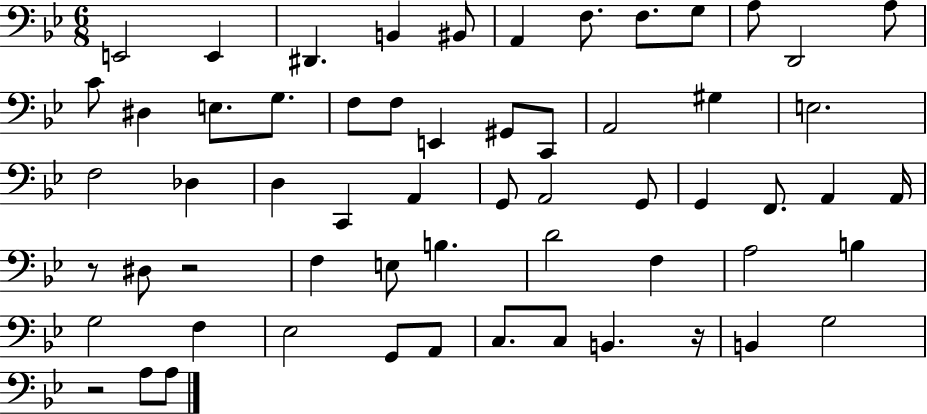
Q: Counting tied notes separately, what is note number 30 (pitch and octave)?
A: G2